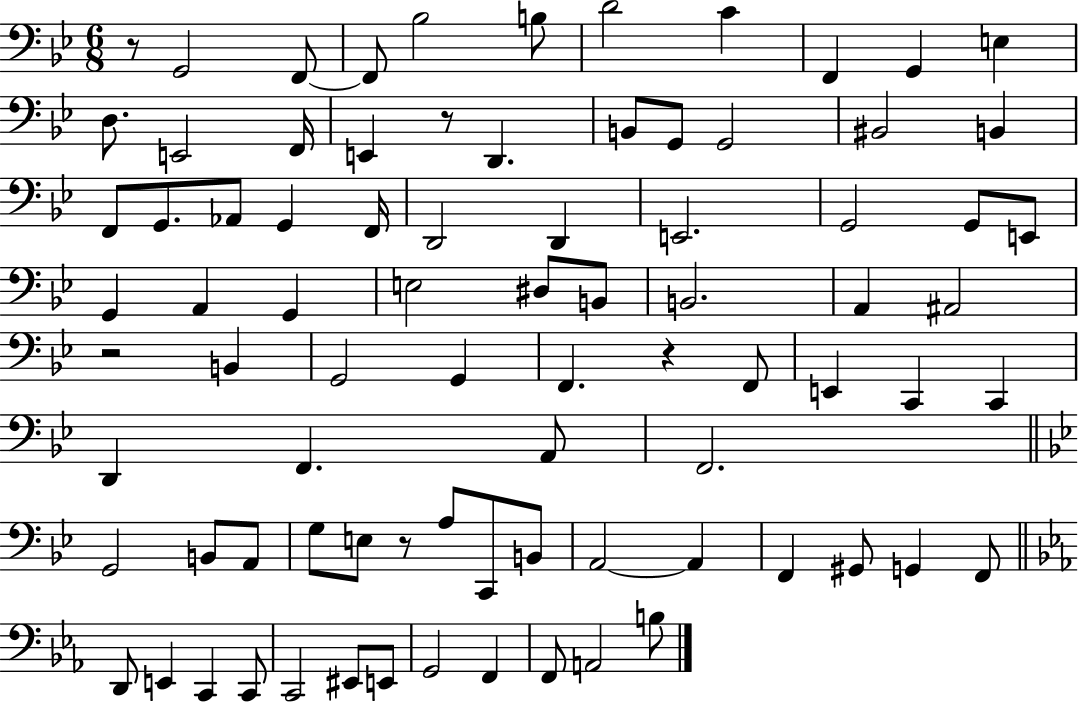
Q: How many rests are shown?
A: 5